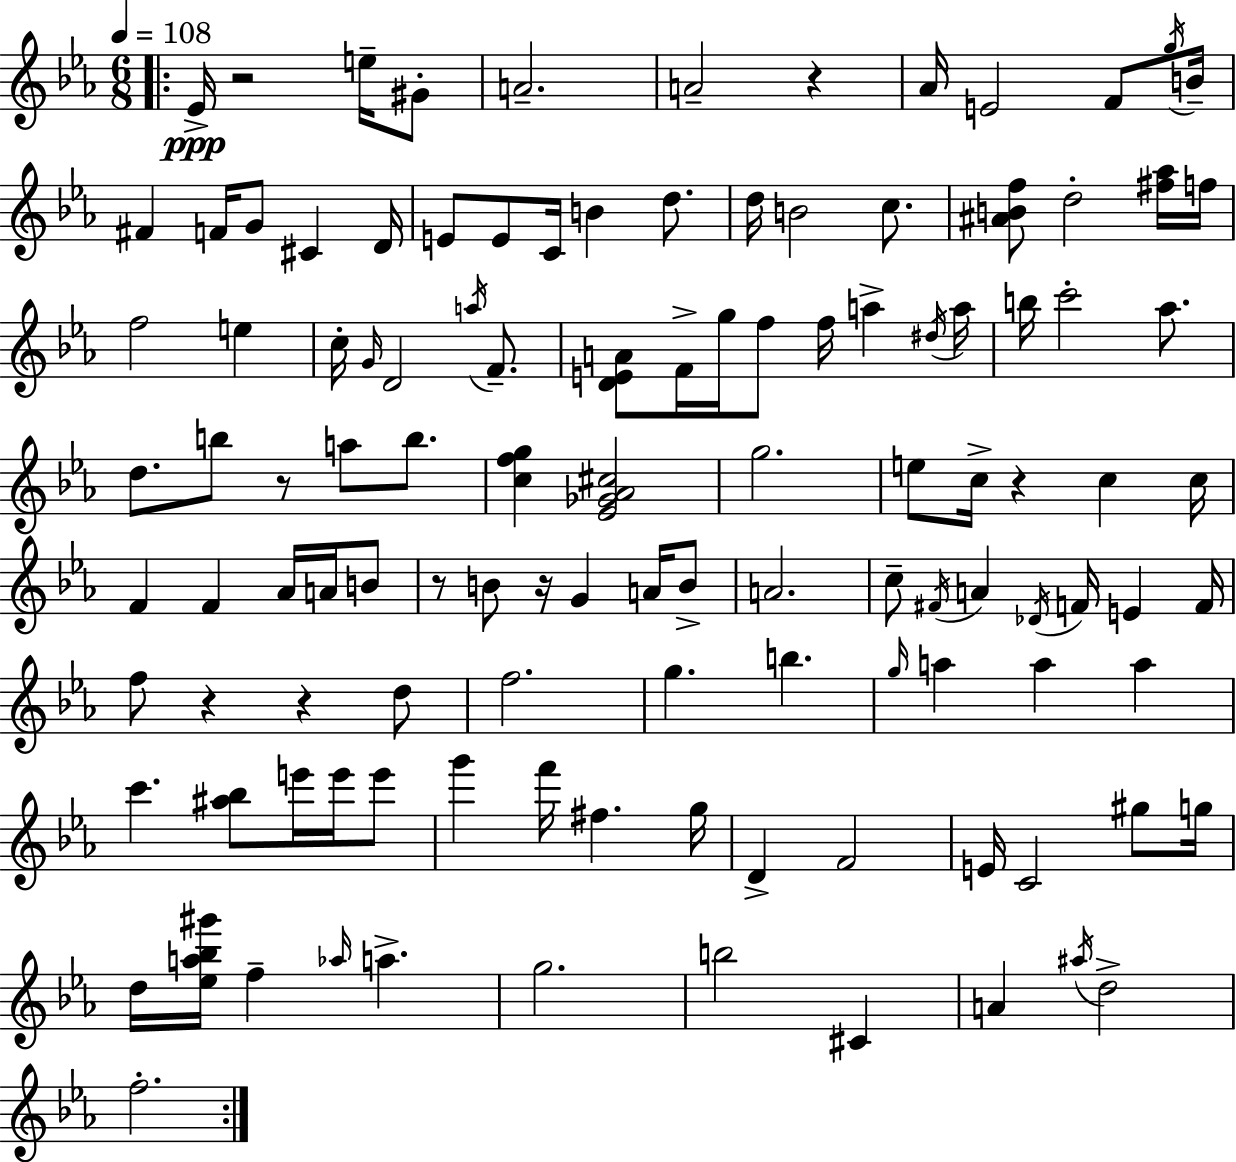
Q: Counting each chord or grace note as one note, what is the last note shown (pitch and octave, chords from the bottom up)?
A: F5